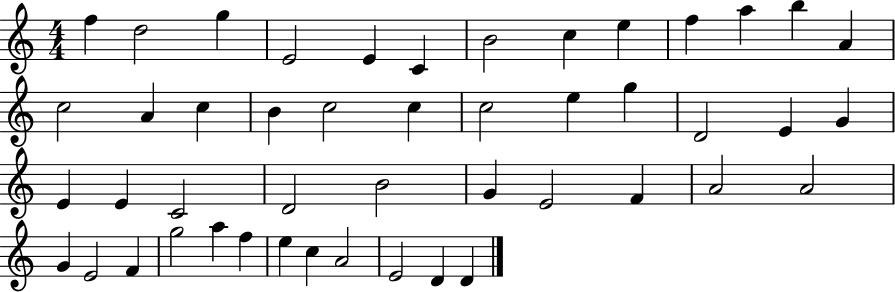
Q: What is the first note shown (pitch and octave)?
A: F5